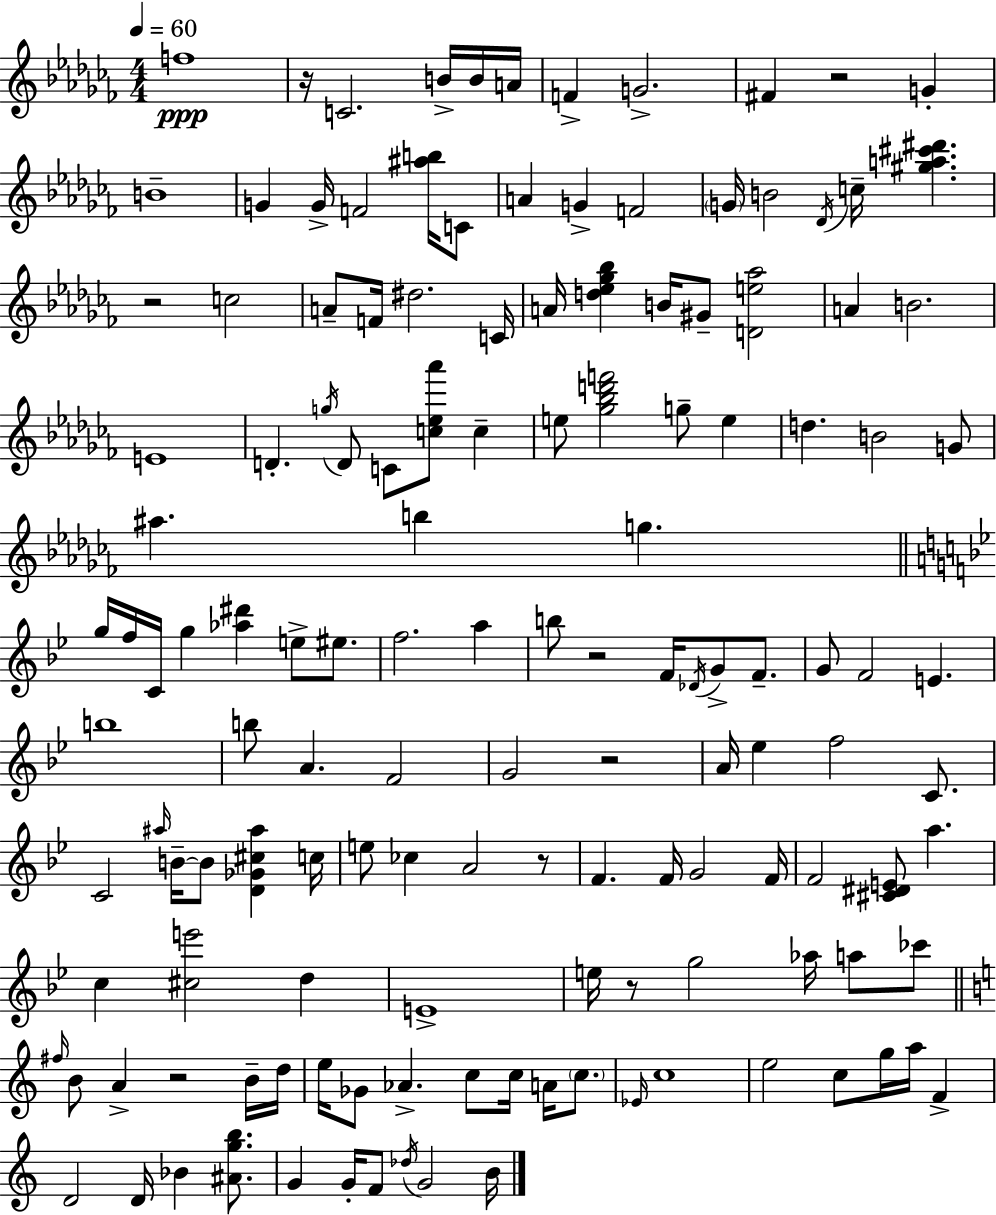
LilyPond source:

{
  \clef treble
  \numericTimeSignature
  \time 4/4
  \key aes \minor
  \tempo 4 = 60
  f''1\ppp | r16 c'2. b'16-> b'16 a'16 | f'4-> g'2.-> | fis'4 r2 g'4-. | \break b'1-- | g'4 g'16-> f'2 <ais'' b''>16 c'8 | a'4 g'4-> f'2 | \parenthesize g'16 b'2 \acciaccatura { des'16 } c''16-- <gis'' a'' cis''' dis'''>4. | \break r2 c''2 | a'8-- f'16 dis''2. c'16 | a'16 <d'' ees'' ges'' bes''>4 b'16 gis'8-- <d' e'' aes''>2 | a'4 b'2. | \break e'1 | d'4.-. \acciaccatura { g''16 } d'8 c'8 <c'' ees'' aes'''>8 c''4-- | e''8 <ges'' bes'' d''' f'''>2 g''8-- e''4 | d''4. b'2 g'8 | \break ais''4. b''4 g''4. | \bar "||" \break \key bes \major g''16 f''16 c'16 g''4 <aes'' dis'''>4 e''8-> eis''8. | f''2. a''4 | b''8 r2 f'16 \acciaccatura { des'16 } g'8-> f'8.-- | g'8 f'2 e'4. | \break b''1 | b''8 a'4. f'2 | g'2 r2 | a'16 ees''4 f''2 c'8. | \break c'2 \grace { ais''16 } b'16--~ b'8 <d' ges' cis'' ais''>4 c''16 | e''8 ces''4 a'2 r8 | f'4. f'16 g'2 f'16 | f'2 <cis' dis' e'>8 a''4. | \break c''4 <cis'' e'''>2 d''4 | e'1-> | e''16 r8 g''2 aes''16 a''8 ces'''8 | \bar "||" \break \key a \minor \grace { fis''16 } b'8 a'4-> r2 b'16-- d''16 | e''16 ges'8 aes'4.-> c''8 c''16 a'16 \parenthesize c''8. | \grace { ees'16 } c''1 | e''2 c''8 g''16 a''16 f'4-> | \break d'2 d'16 bes'4 <ais' g'' b''>8. | g'4 g'16-. f'8 \acciaccatura { des''16 } g'2 b'16 | \bar "|."
}